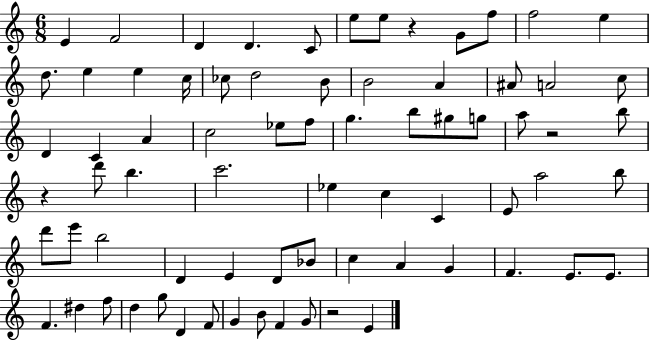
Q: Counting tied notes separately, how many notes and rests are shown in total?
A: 73